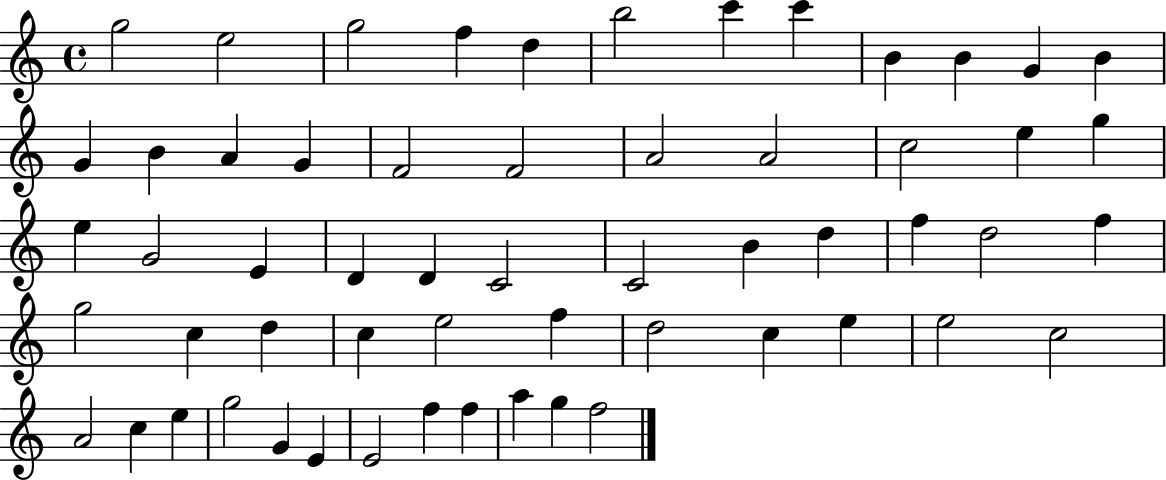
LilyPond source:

{
  \clef treble
  \time 4/4
  \defaultTimeSignature
  \key c \major
  g''2 e''2 | g''2 f''4 d''4 | b''2 c'''4 c'''4 | b'4 b'4 g'4 b'4 | \break g'4 b'4 a'4 g'4 | f'2 f'2 | a'2 a'2 | c''2 e''4 g''4 | \break e''4 g'2 e'4 | d'4 d'4 c'2 | c'2 b'4 d''4 | f''4 d''2 f''4 | \break g''2 c''4 d''4 | c''4 e''2 f''4 | d''2 c''4 e''4 | e''2 c''2 | \break a'2 c''4 e''4 | g''2 g'4 e'4 | e'2 f''4 f''4 | a''4 g''4 f''2 | \break \bar "|."
}